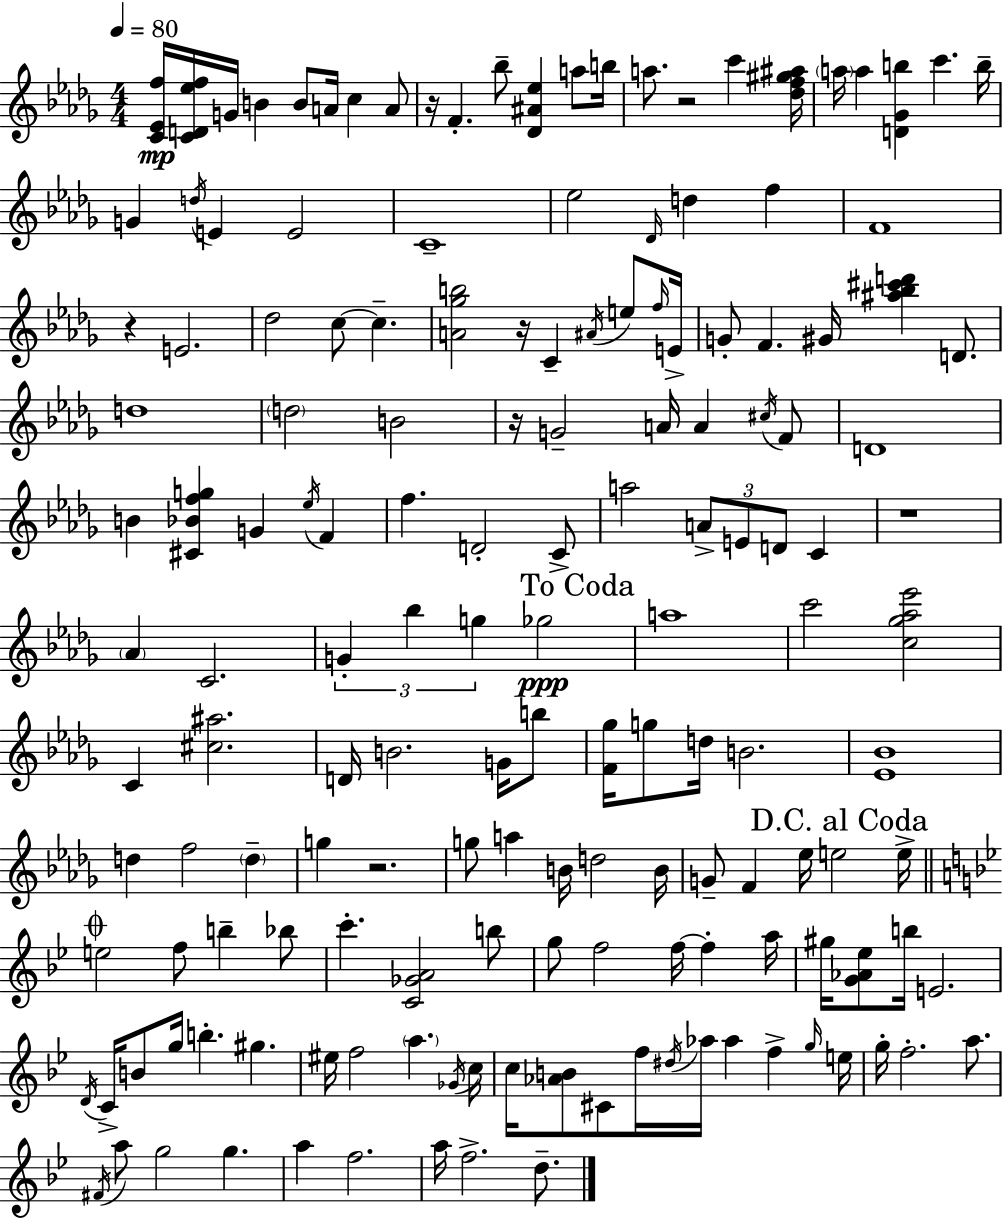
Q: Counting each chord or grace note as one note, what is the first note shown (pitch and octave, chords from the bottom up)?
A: [C4,Eb4,F5]